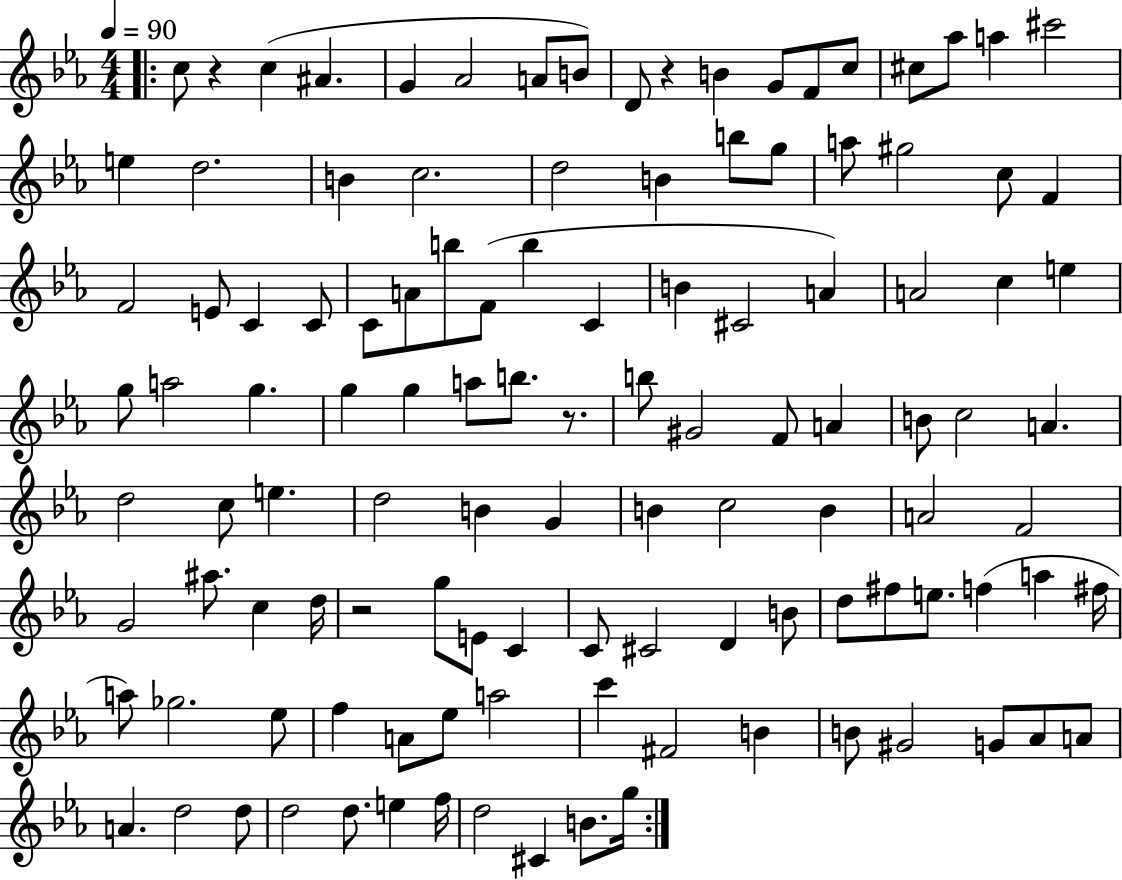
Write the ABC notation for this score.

X:1
T:
M:4/4
L:1/8
Q:1/4=90
K:Eb
|: c z2 (c2 ^A3 | G2 A4 =A =B) | D z2 =B2 G F c | ^c a =a2 ^c'4 |
=e2 d6 | =B2 c6 | d4 =B2 =b g | =a ^g4 c F2 |
F4 =E C2 C | C =A =b (F =b2 C2 | =B2 ^C4 =A2) | =A4 c2 =e2 |
g =a4 g3 | g2 g2 =a =b3/2 z3/2 | =b ^G4 F =A2 | =B c4 =A3 |
d4 c =e3 | d4 =B2 G2 | =B2 c4 =B2 | =A4 F4 |
G4 ^a3/2 c2 d/2 | z4 g =E C2 | C ^C4 D2 =B | d ^f =e3/2 (=f2 =a2 ^f/2 |
=a) _g6 e | f2 =A e =a4 | c'2 ^F4 =B2 | =B ^G4 =G A =A |
=A3 d4 d | d4 d3/2 =e2 f/2 | d4 ^C2 =B3/2 g/2 :|